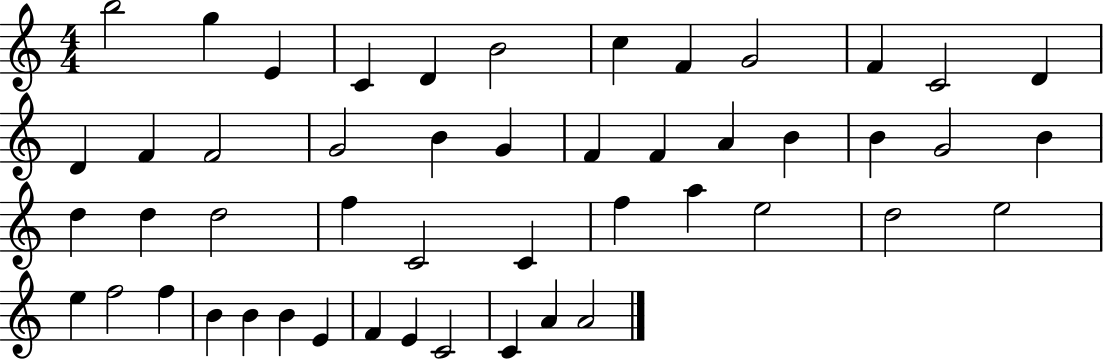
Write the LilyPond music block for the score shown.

{
  \clef treble
  \numericTimeSignature
  \time 4/4
  \key c \major
  b''2 g''4 e'4 | c'4 d'4 b'2 | c''4 f'4 g'2 | f'4 c'2 d'4 | \break d'4 f'4 f'2 | g'2 b'4 g'4 | f'4 f'4 a'4 b'4 | b'4 g'2 b'4 | \break d''4 d''4 d''2 | f''4 c'2 c'4 | f''4 a''4 e''2 | d''2 e''2 | \break e''4 f''2 f''4 | b'4 b'4 b'4 e'4 | f'4 e'4 c'2 | c'4 a'4 a'2 | \break \bar "|."
}